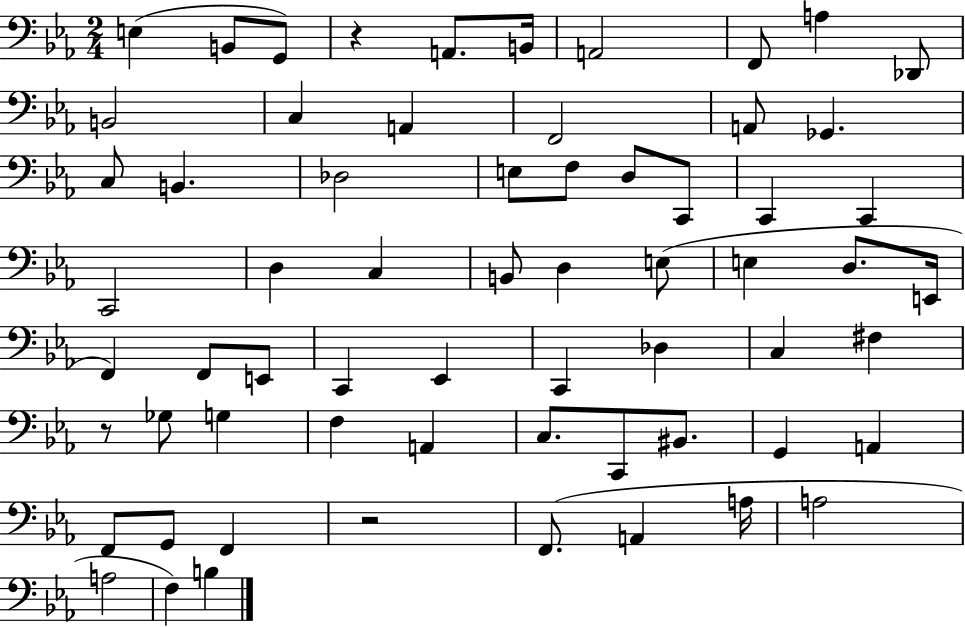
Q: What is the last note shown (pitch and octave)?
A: B3